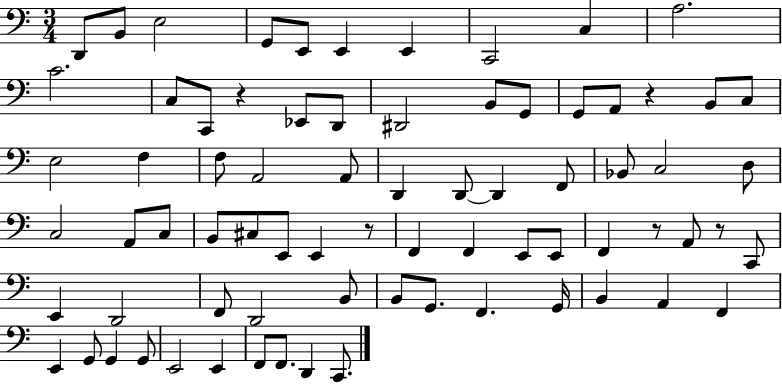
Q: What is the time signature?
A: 3/4